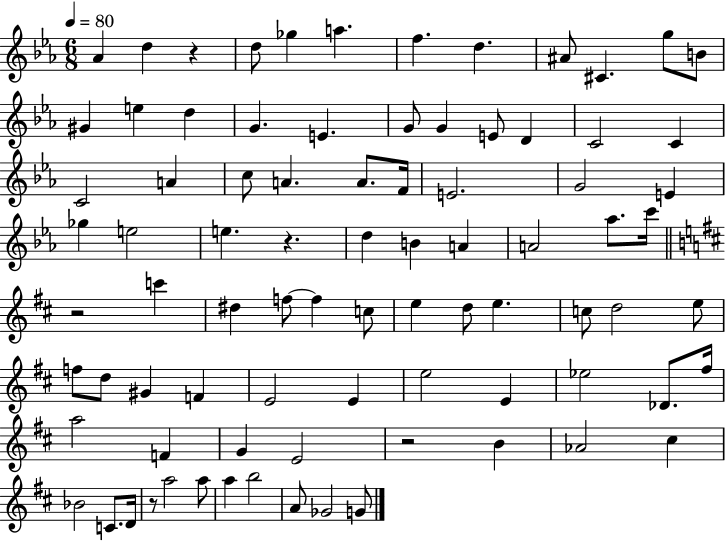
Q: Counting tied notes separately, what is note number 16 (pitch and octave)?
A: E4